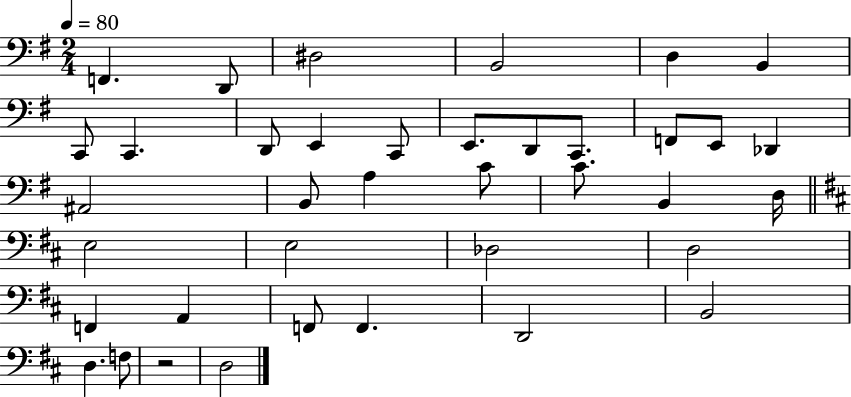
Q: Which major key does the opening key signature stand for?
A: G major